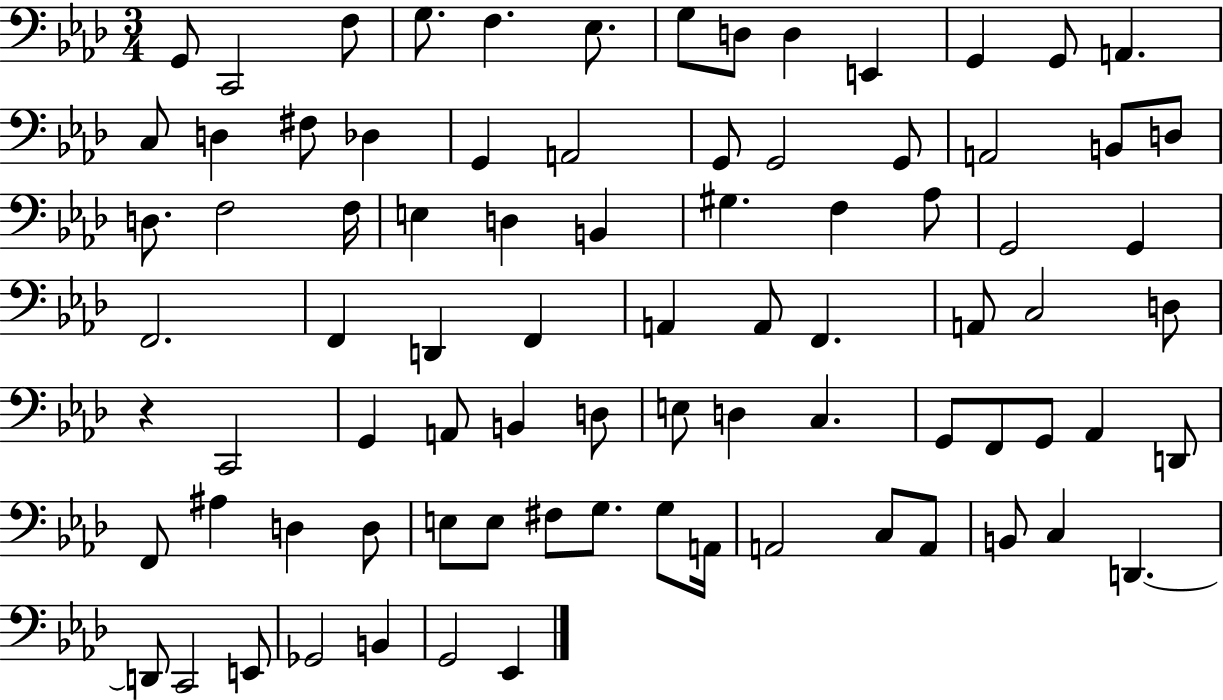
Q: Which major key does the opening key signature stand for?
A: Ab major